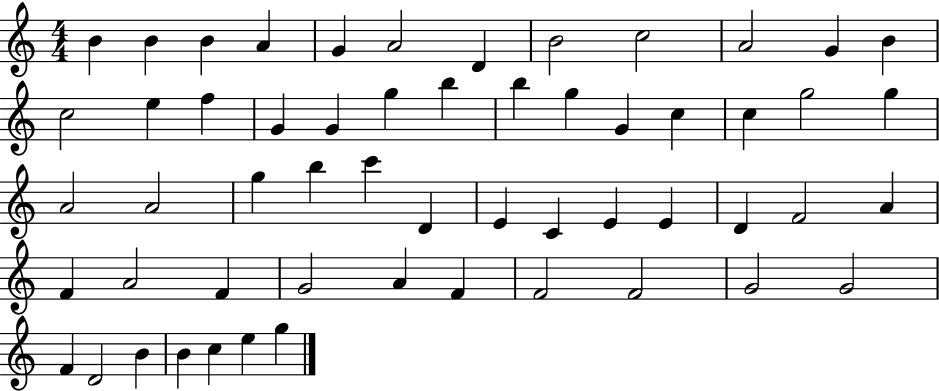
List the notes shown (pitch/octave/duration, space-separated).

B4/q B4/q B4/q A4/q G4/q A4/h D4/q B4/h C5/h A4/h G4/q B4/q C5/h E5/q F5/q G4/q G4/q G5/q B5/q B5/q G5/q G4/q C5/q C5/q G5/h G5/q A4/h A4/h G5/q B5/q C6/q D4/q E4/q C4/q E4/q E4/q D4/q F4/h A4/q F4/q A4/h F4/q G4/h A4/q F4/q F4/h F4/h G4/h G4/h F4/q D4/h B4/q B4/q C5/q E5/q G5/q